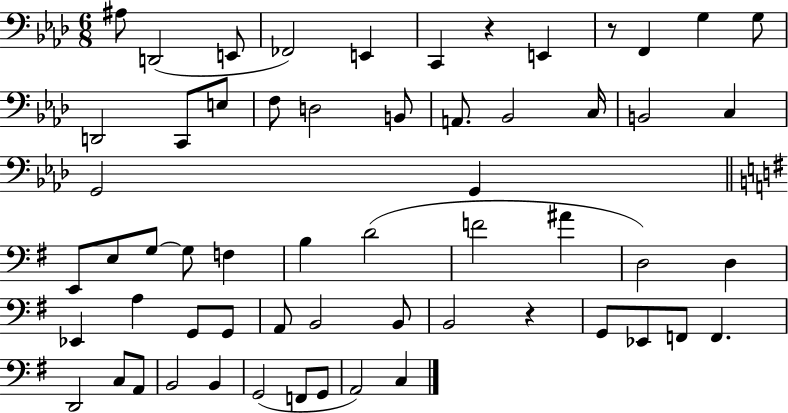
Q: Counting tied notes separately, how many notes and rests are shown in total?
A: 59